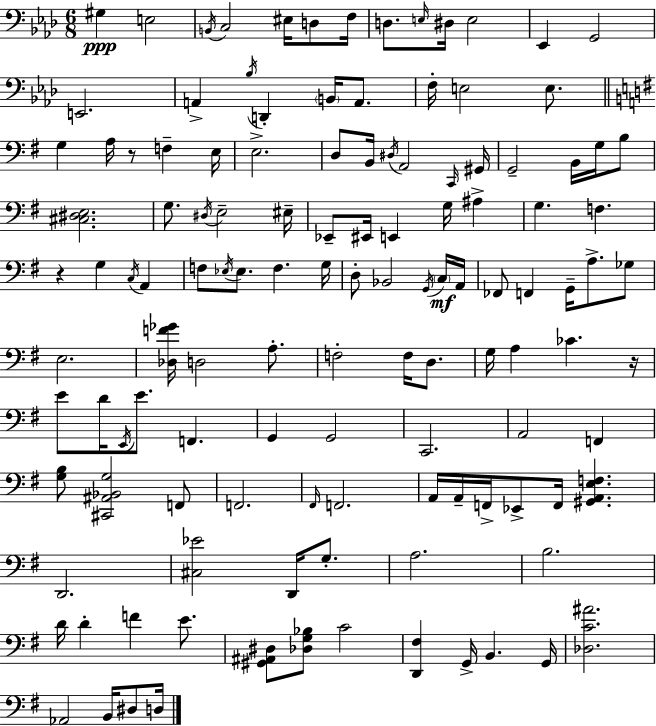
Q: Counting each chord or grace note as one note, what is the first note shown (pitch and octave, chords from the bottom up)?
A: G#3